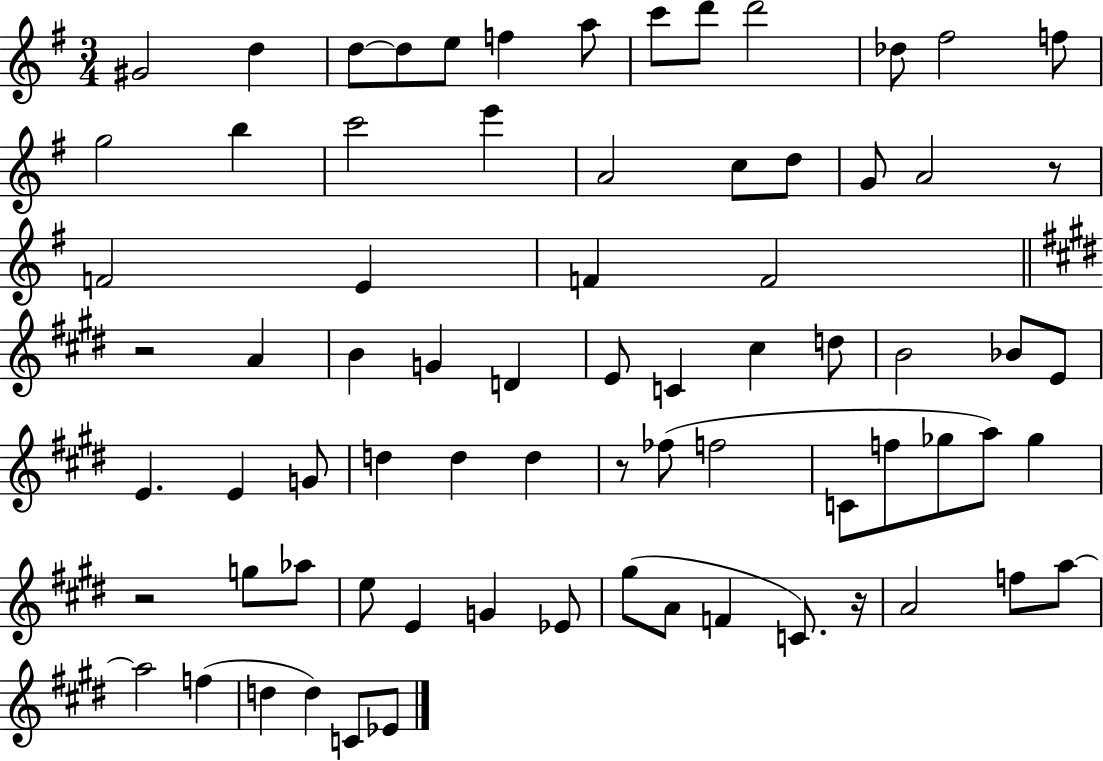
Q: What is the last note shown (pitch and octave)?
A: Eb4